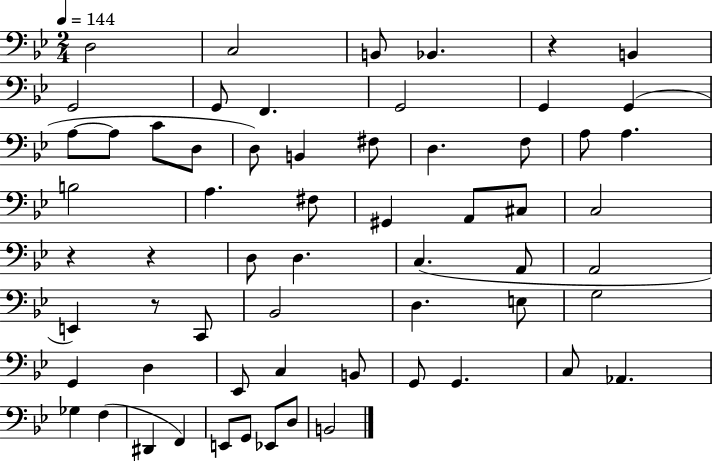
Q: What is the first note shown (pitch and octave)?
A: D3